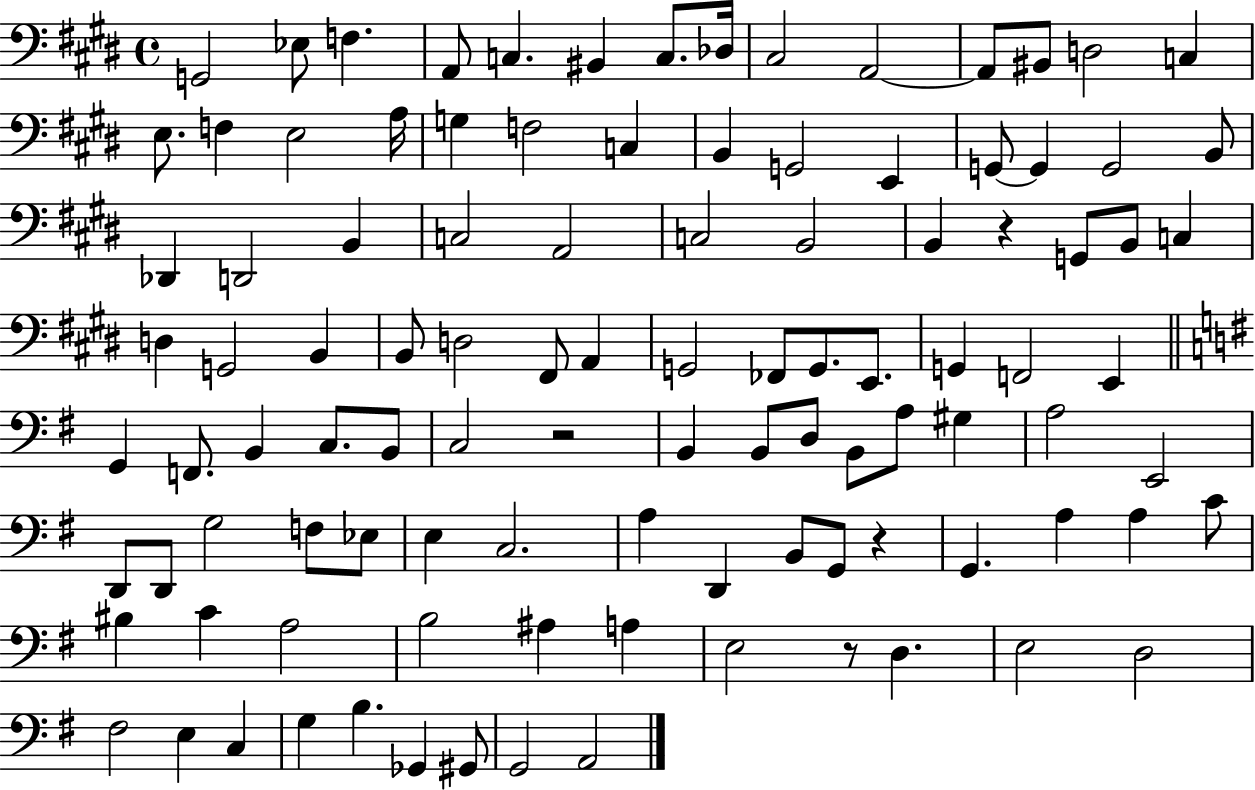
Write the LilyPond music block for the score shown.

{
  \clef bass
  \time 4/4
  \defaultTimeSignature
  \key e \major
  g,2 ees8 f4. | a,8 c4. bis,4 c8. des16 | cis2 a,2~ | a,8 bis,8 d2 c4 | \break e8. f4 e2 a16 | g4 f2 c4 | b,4 g,2 e,4 | g,8~ g,4 g,2 b,8 | \break des,4 d,2 b,4 | c2 a,2 | c2 b,2 | b,4 r4 g,8 b,8 c4 | \break d4 g,2 b,4 | b,8 d2 fis,8 a,4 | g,2 fes,8 g,8. e,8. | g,4 f,2 e,4 | \break \bar "||" \break \key g \major g,4 f,8. b,4 c8. b,8 | c2 r2 | b,4 b,8 d8 b,8 a8 gis4 | a2 e,2 | \break d,8 d,8 g2 f8 ees8 | e4 c2. | a4 d,4 b,8 g,8 r4 | g,4. a4 a4 c'8 | \break bis4 c'4 a2 | b2 ais4 a4 | e2 r8 d4. | e2 d2 | \break fis2 e4 c4 | g4 b4. ges,4 gis,8 | g,2 a,2 | \bar "|."
}